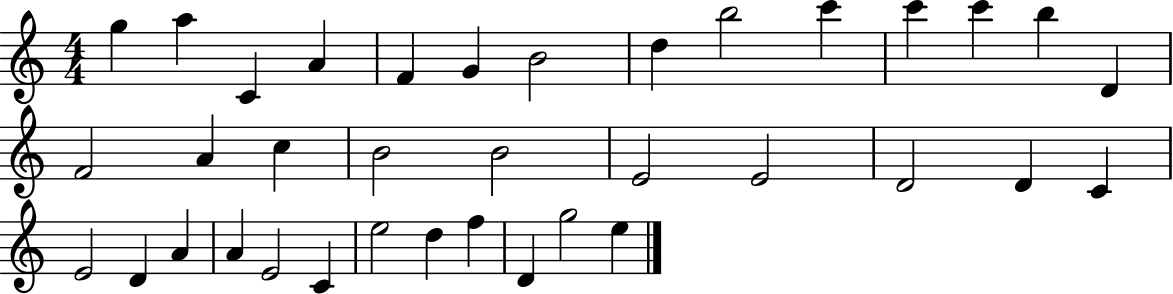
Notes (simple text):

G5/q A5/q C4/q A4/q F4/q G4/q B4/h D5/q B5/h C6/q C6/q C6/q B5/q D4/q F4/h A4/q C5/q B4/h B4/h E4/h E4/h D4/h D4/q C4/q E4/h D4/q A4/q A4/q E4/h C4/q E5/h D5/q F5/q D4/q G5/h E5/q